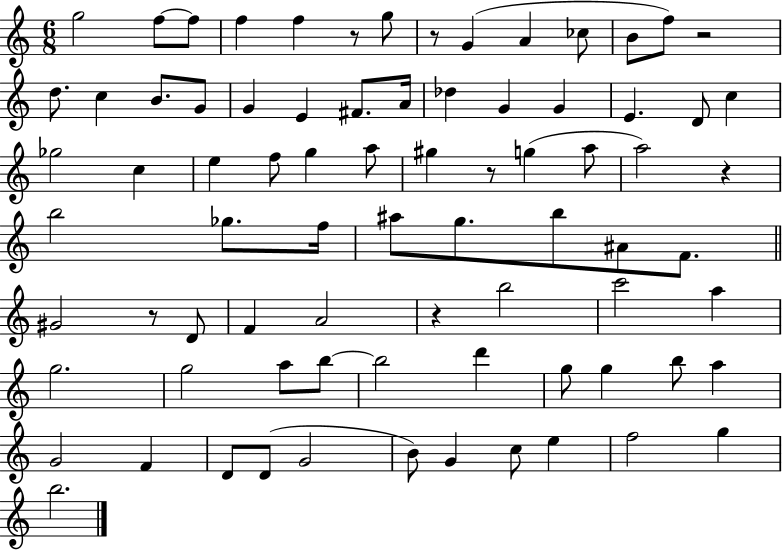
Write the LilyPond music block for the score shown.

{
  \clef treble
  \numericTimeSignature
  \time 6/8
  \key c \major
  g''2 f''8~ f''8 | f''4 f''4 r8 g''8 | r8 g'4( a'4 ces''8 | b'8 f''8) r2 | \break d''8. c''4 b'8. g'8 | g'4 e'4 fis'8. a'16 | des''4 g'4 g'4 | e'4. d'8 c''4 | \break ges''2 c''4 | e''4 f''8 g''4 a''8 | gis''4 r8 g''4( a''8 | a''2) r4 | \break b''2 ges''8. f''16 | ais''8 g''8. b''8 ais'8 f'8. | \bar "||" \break \key a \minor gis'2 r8 d'8 | f'4 a'2 | r4 b''2 | c'''2 a''4 | \break g''2. | g''2 a''8 b''8~ | b''2 d'''4 | g''8 g''4 b''8 a''4 | \break g'2 f'4 | d'8 d'8( g'2 | b'8) g'4 c''8 e''4 | f''2 g''4 | \break b''2. | \bar "|."
}